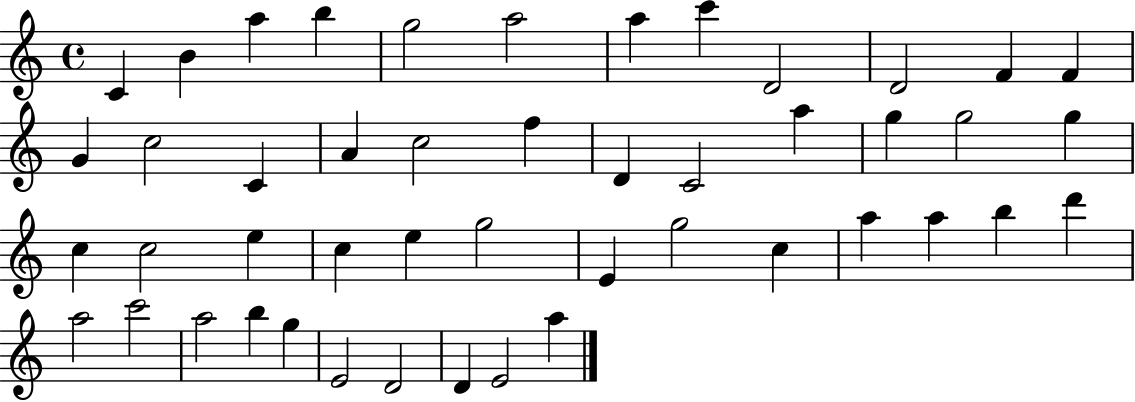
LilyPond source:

{
  \clef treble
  \time 4/4
  \defaultTimeSignature
  \key c \major
  c'4 b'4 a''4 b''4 | g''2 a''2 | a''4 c'''4 d'2 | d'2 f'4 f'4 | \break g'4 c''2 c'4 | a'4 c''2 f''4 | d'4 c'2 a''4 | g''4 g''2 g''4 | \break c''4 c''2 e''4 | c''4 e''4 g''2 | e'4 g''2 c''4 | a''4 a''4 b''4 d'''4 | \break a''2 c'''2 | a''2 b''4 g''4 | e'2 d'2 | d'4 e'2 a''4 | \break \bar "|."
}